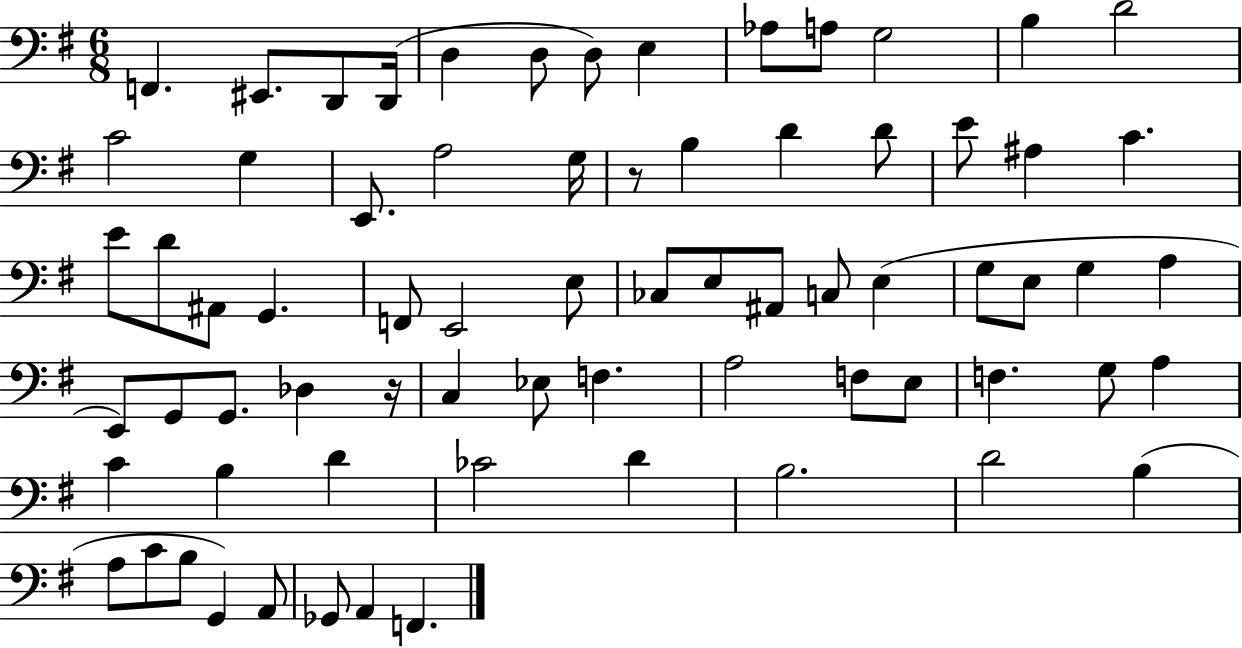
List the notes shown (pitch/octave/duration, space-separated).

F2/q. E#2/e. D2/e D2/s D3/q D3/e D3/e E3/q Ab3/e A3/e G3/h B3/q D4/h C4/h G3/q E2/e. A3/h G3/s R/e B3/q D4/q D4/e E4/e A#3/q C4/q. E4/e D4/e A#2/e G2/q. F2/e E2/h E3/e Cb3/e E3/e A#2/e C3/e E3/q G3/e E3/e G3/q A3/q E2/e G2/e G2/e. Db3/q R/s C3/q Eb3/e F3/q. A3/h F3/e E3/e F3/q. G3/e A3/q C4/q B3/q D4/q Cb4/h D4/q B3/h. D4/h B3/q A3/e C4/e B3/e G2/q A2/e Gb2/e A2/q F2/q.